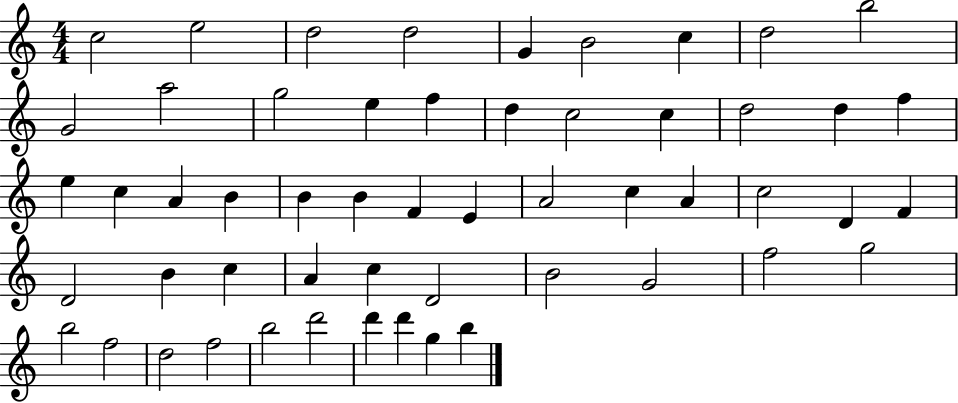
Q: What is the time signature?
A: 4/4